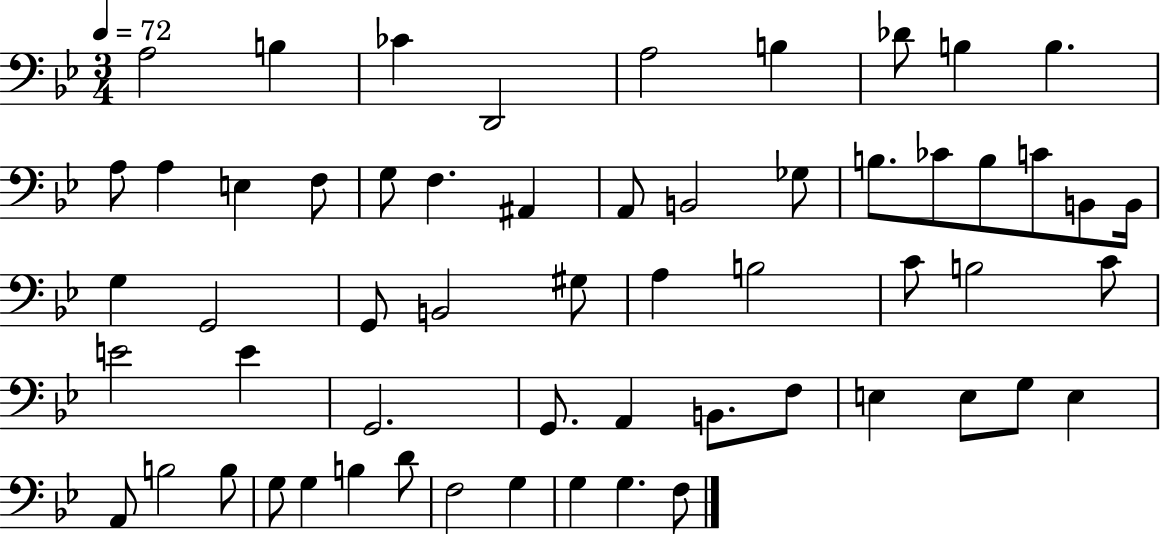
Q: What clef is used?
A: bass